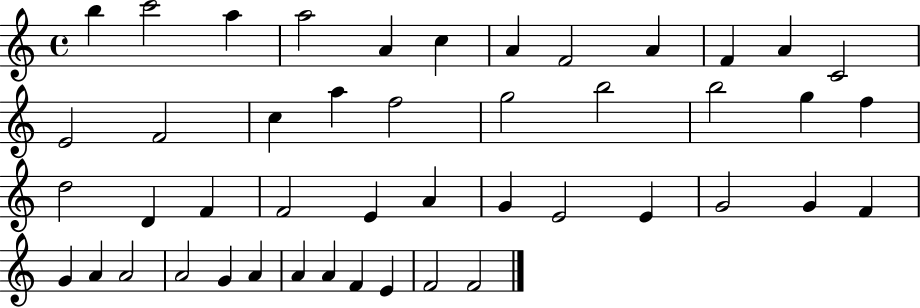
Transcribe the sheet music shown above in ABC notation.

X:1
T:
M:C
L:1/8
K:C
b2 c'4 a2 | a4 A2 c2 | A2 F4 A2 | F2 A2 C4 |
E4 F4 | c2 a2 f4 | g4 b4 | b4 g2 f2 |
d4 D2 F2 | F4 E2 A2 | G2 E4 E2 | G4 G2 F2 |
G2 A2 A4 | A4 G2 A2 | A2 A2 F2 E2 | F4 F4 |]